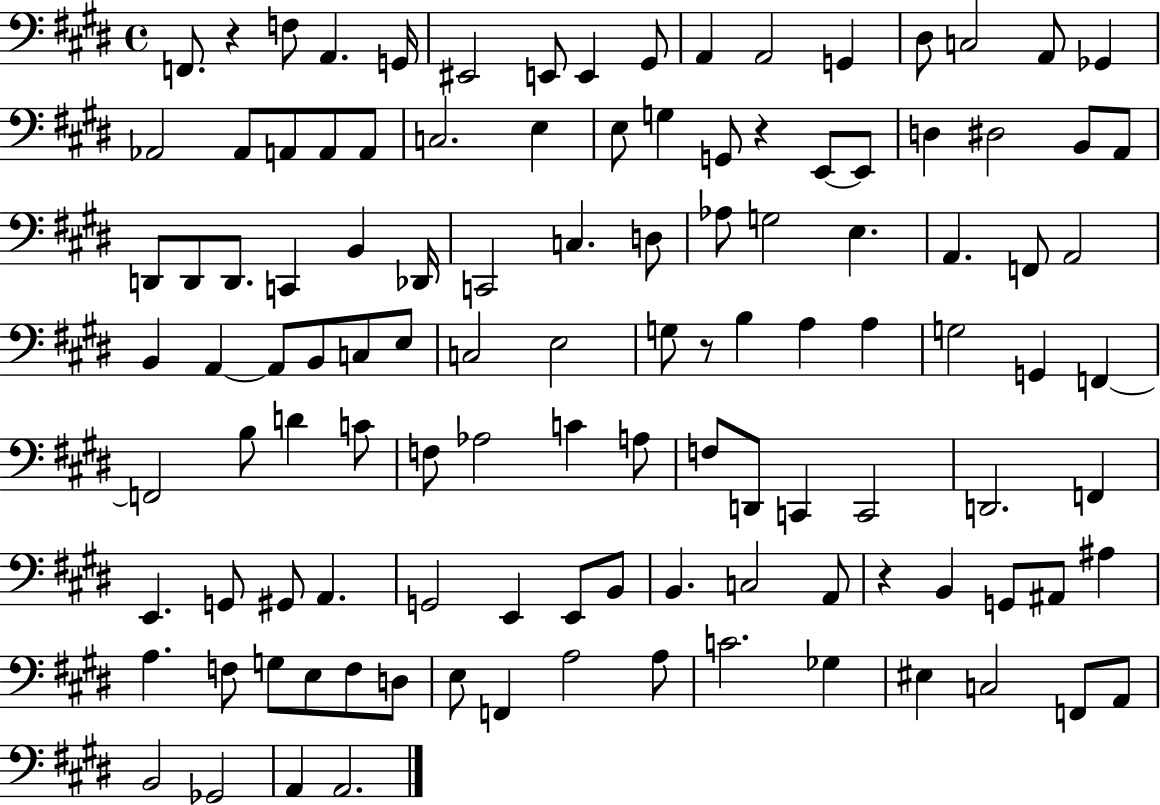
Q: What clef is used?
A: bass